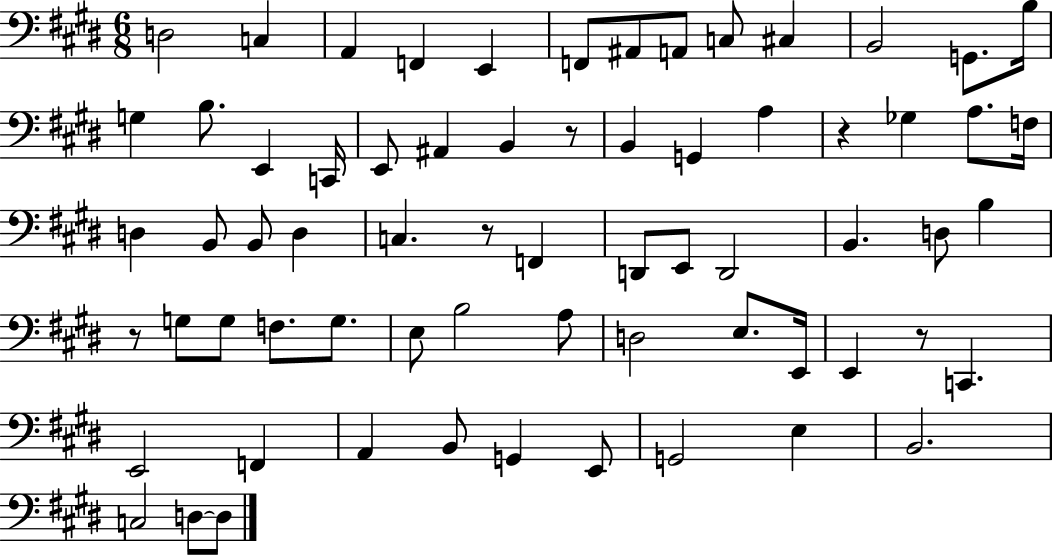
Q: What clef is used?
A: bass